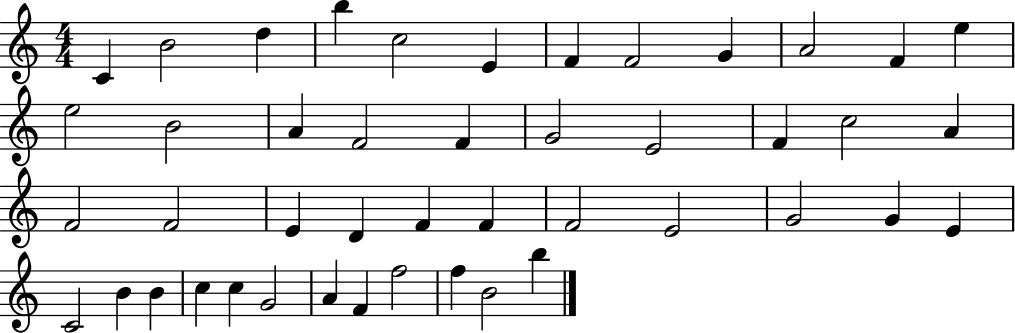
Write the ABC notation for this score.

X:1
T:
M:4/4
L:1/8
K:C
C2 B4 d2 | b2 c4 E2 | F2 F4 G2 | A4 F2 e2 |
e4 B4 | A2 F4 F2 | G4 E4 | F2 c4 A2 |
F4 F4 | E2 D2 F2 F2 | F4 E4 | G4 G2 E2 |
C4 B2 B2 | c2 c2 G4 | A2 F2 f4 | f2 B4 b2 |]